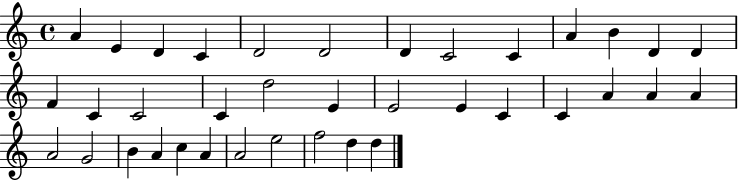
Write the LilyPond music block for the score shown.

{
  \clef treble
  \time 4/4
  \defaultTimeSignature
  \key c \major
  a'4 e'4 d'4 c'4 | d'2 d'2 | d'4 c'2 c'4 | a'4 b'4 d'4 d'4 | \break f'4 c'4 c'2 | c'4 d''2 e'4 | e'2 e'4 c'4 | c'4 a'4 a'4 a'4 | \break a'2 g'2 | b'4 a'4 c''4 a'4 | a'2 e''2 | f''2 d''4 d''4 | \break \bar "|."
}